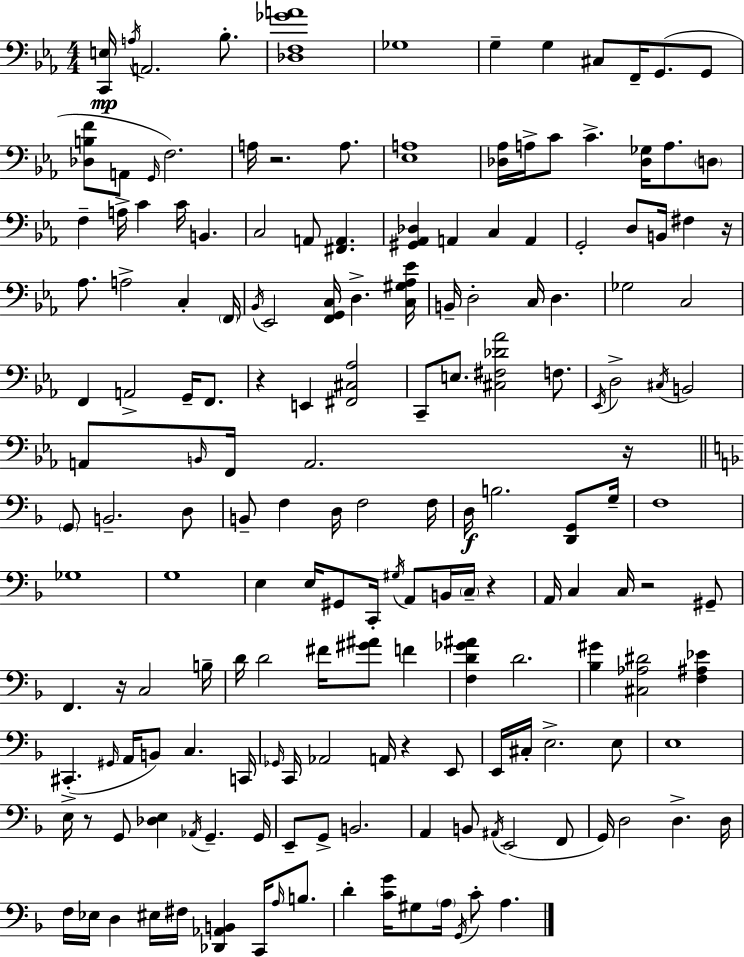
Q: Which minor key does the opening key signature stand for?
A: C minor